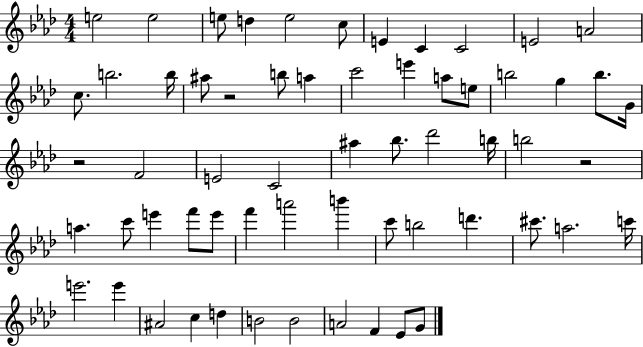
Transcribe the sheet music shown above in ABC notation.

X:1
T:
M:4/4
L:1/8
K:Ab
=e4 =e4 | =e =d2 =e4 c | =E2 C2 C4 | =E4 =A4 |
c3/2 =b6 =b/2 | ^a z4 =b =a2 | c'4 =e'2 =a =e | =b4 g2 =b3/2 G/2 |
z4 F4 | =E4 C4 | ^a2 b3/2 d'4 =b/2 | =b4 z4 |
=a3 c' =e'2 f' =e' | f'2 =a'4 =b'2 | c' =b4 =d'3 | ^c'3/2 =a6 =c'/2 |
=e'6 =e'2 | ^A4 c2 =d2 | =B4 =B4 | =A4 F2 E G |]